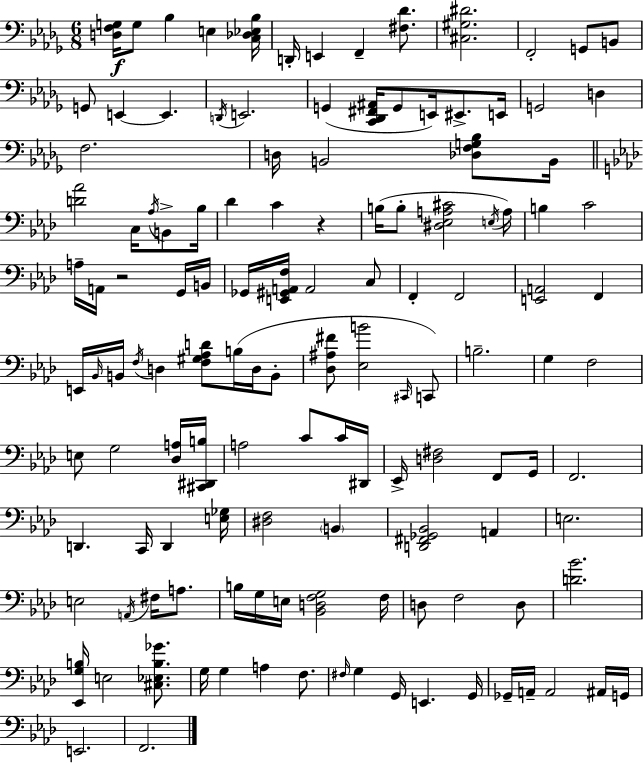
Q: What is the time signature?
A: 6/8